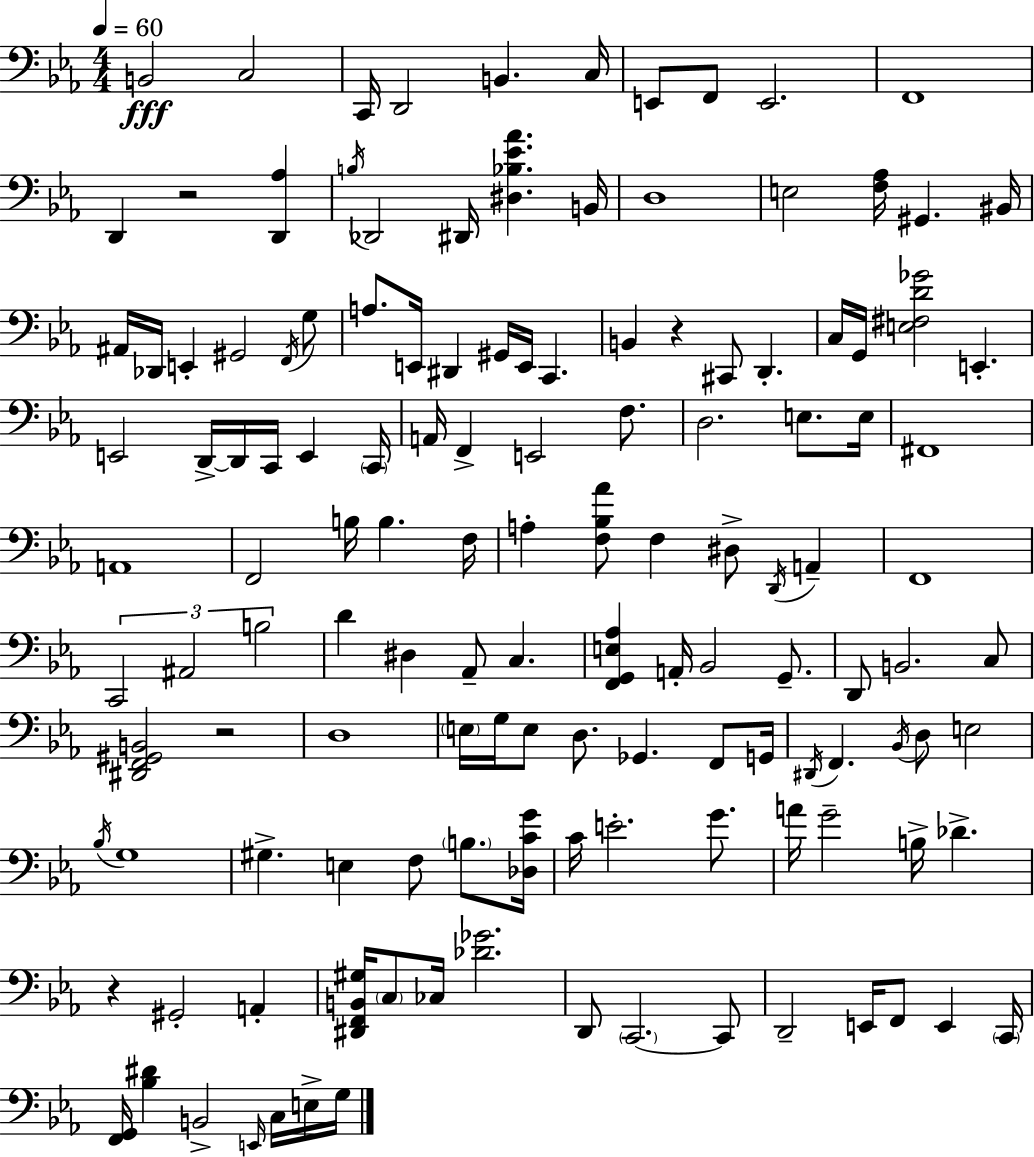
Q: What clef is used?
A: bass